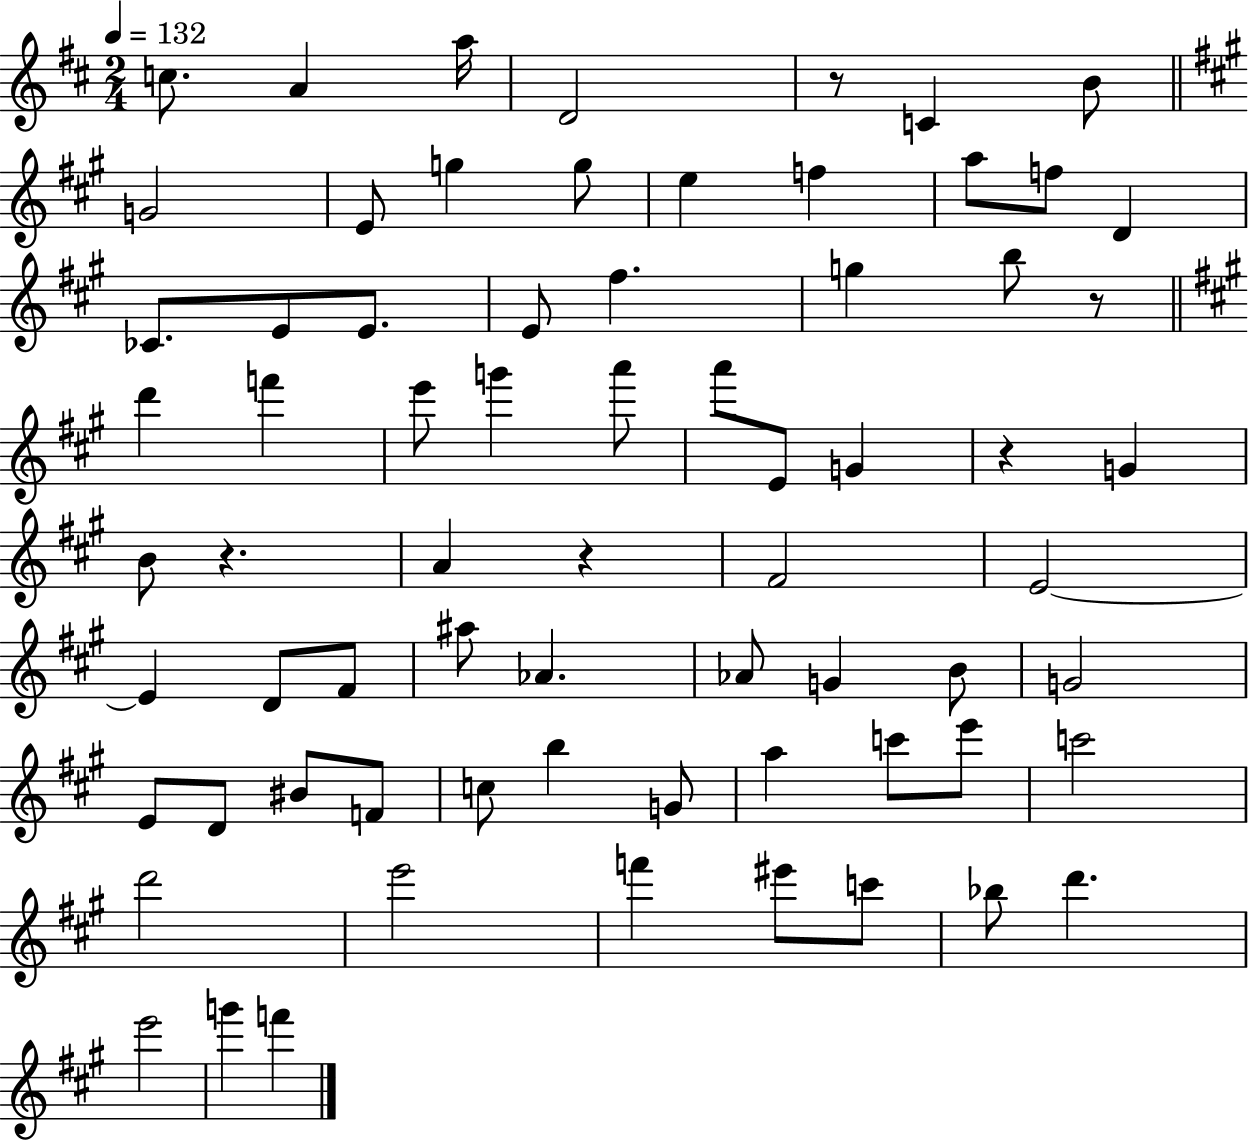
C5/e. A4/q A5/s D4/h R/e C4/q B4/e G4/h E4/e G5/q G5/e E5/q F5/q A5/e F5/e D4/q Cb4/e. E4/e E4/e. E4/e F#5/q. G5/q B5/e R/e D6/q F6/q E6/e G6/q A6/e A6/e E4/e G4/q R/q G4/q B4/e R/q. A4/q R/q F#4/h E4/h E4/q D4/e F#4/e A#5/e Ab4/q. Ab4/e G4/q B4/e G4/h E4/e D4/e B#4/e F4/e C5/e B5/q G4/e A5/q C6/e E6/e C6/h D6/h E6/h F6/q E#6/e C6/e Bb5/e D6/q. E6/h G6/q F6/q